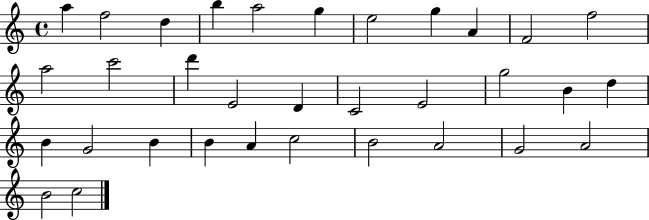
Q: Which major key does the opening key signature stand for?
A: C major